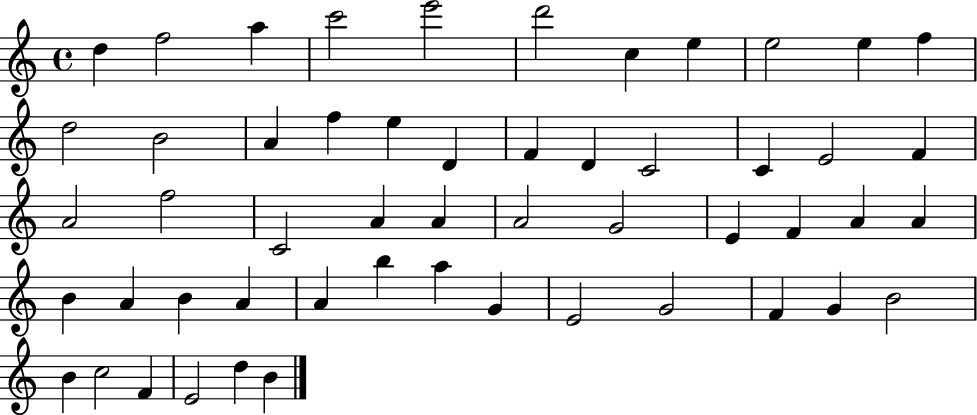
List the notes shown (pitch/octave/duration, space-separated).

D5/q F5/h A5/q C6/h E6/h D6/h C5/q E5/q E5/h E5/q F5/q D5/h B4/h A4/q F5/q E5/q D4/q F4/q D4/q C4/h C4/q E4/h F4/q A4/h F5/h C4/h A4/q A4/q A4/h G4/h E4/q F4/q A4/q A4/q B4/q A4/q B4/q A4/q A4/q B5/q A5/q G4/q E4/h G4/h F4/q G4/q B4/h B4/q C5/h F4/q E4/h D5/q B4/q